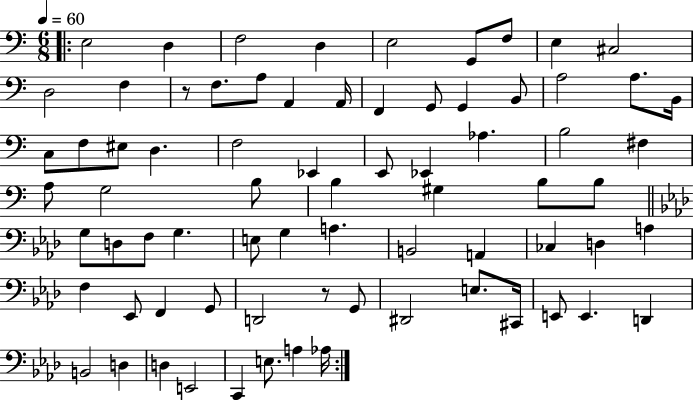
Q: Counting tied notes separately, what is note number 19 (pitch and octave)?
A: B2